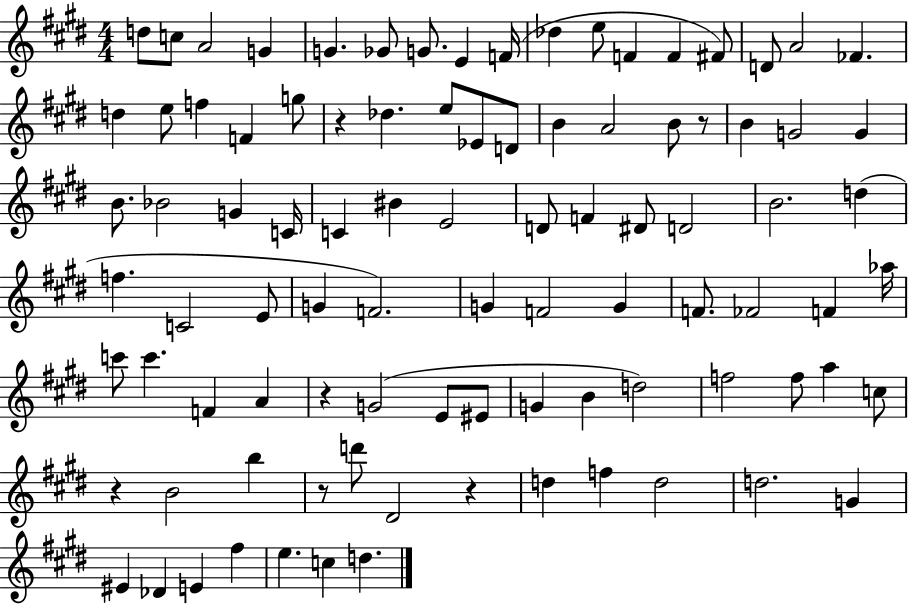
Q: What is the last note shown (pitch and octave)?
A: D5